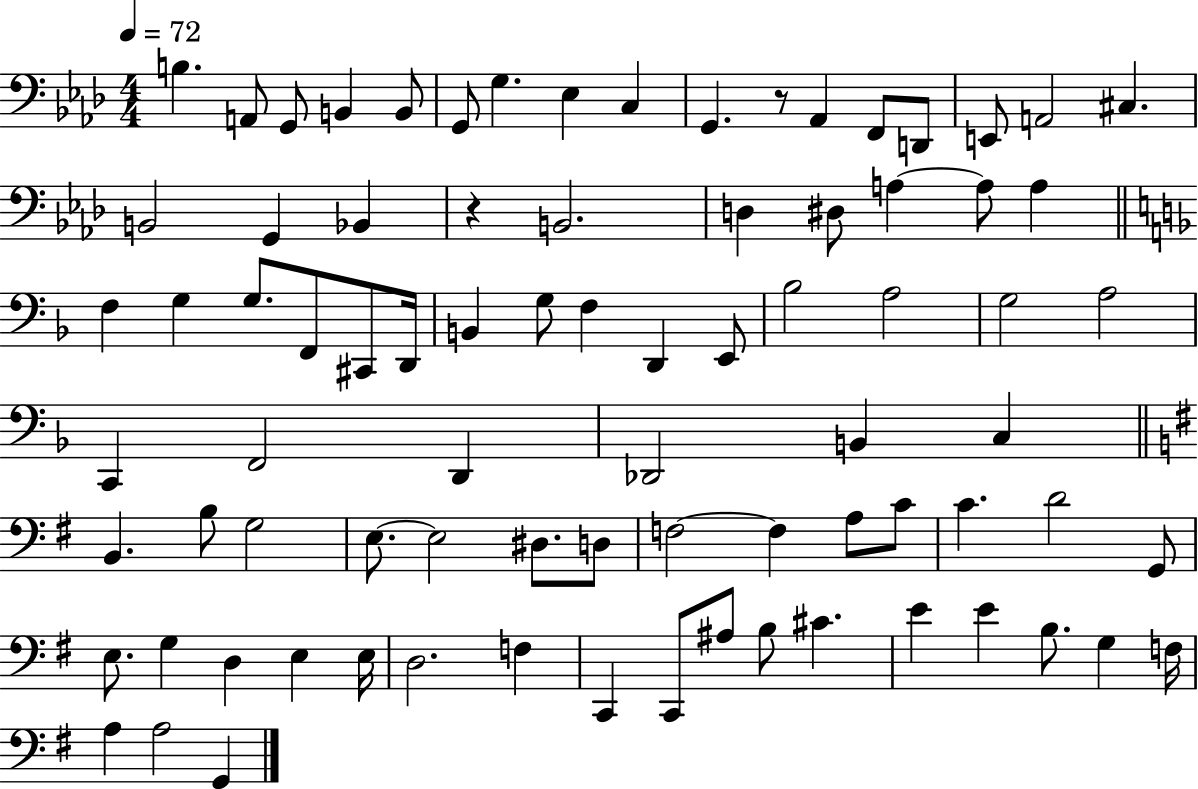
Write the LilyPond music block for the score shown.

{
  \clef bass
  \numericTimeSignature
  \time 4/4
  \key aes \major
  \tempo 4 = 72
  b4. a,8 g,8 b,4 b,8 | g,8 g4. ees4 c4 | g,4. r8 aes,4 f,8 d,8 | e,8 a,2 cis4. | \break b,2 g,4 bes,4 | r4 b,2. | d4 dis8 a4~ a8 a4 | \bar "||" \break \key f \major f4 g4 g8. f,8 cis,8 d,16 | b,4 g8 f4 d,4 e,8 | bes2 a2 | g2 a2 | \break c,4 f,2 d,4 | des,2 b,4 c4 | \bar "||" \break \key g \major b,4. b8 g2 | e8.~ e2 dis8. d8 | f2~ f4 a8 c'8 | c'4. d'2 g,8 | \break e8. g4 d4 e4 e16 | d2. f4 | c,4 c,8 ais8 b8 cis'4. | e'4 e'4 b8. g4 f16 | \break a4 a2 g,4 | \bar "|."
}